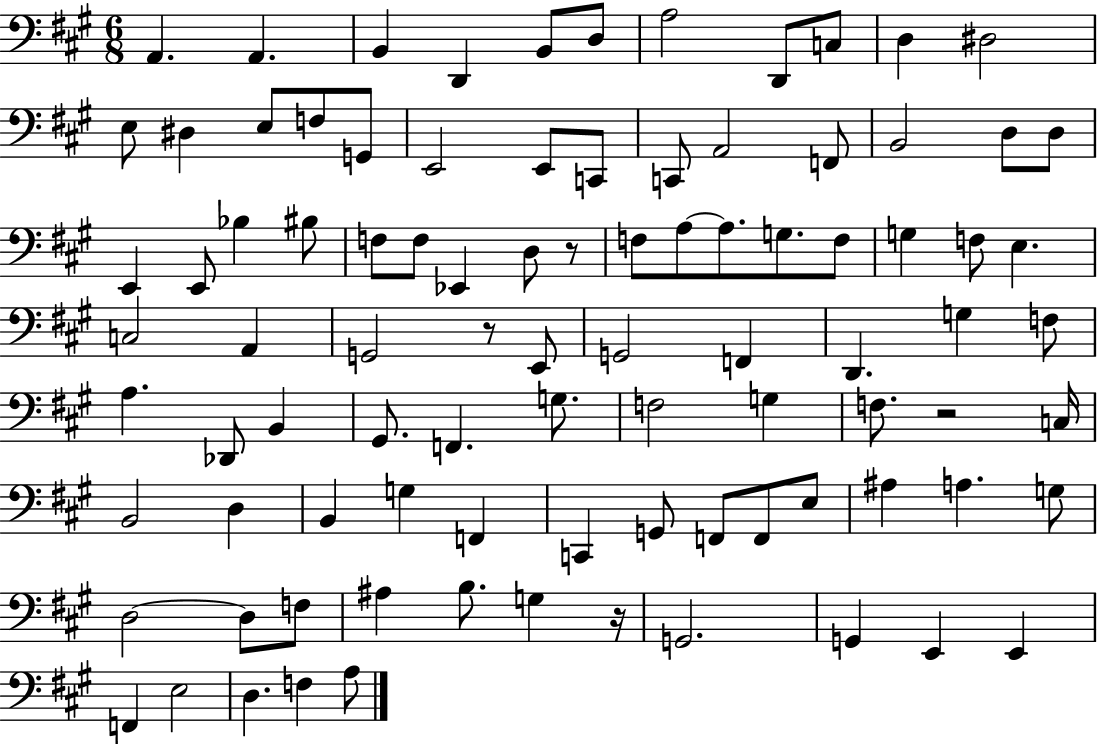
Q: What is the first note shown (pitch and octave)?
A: A2